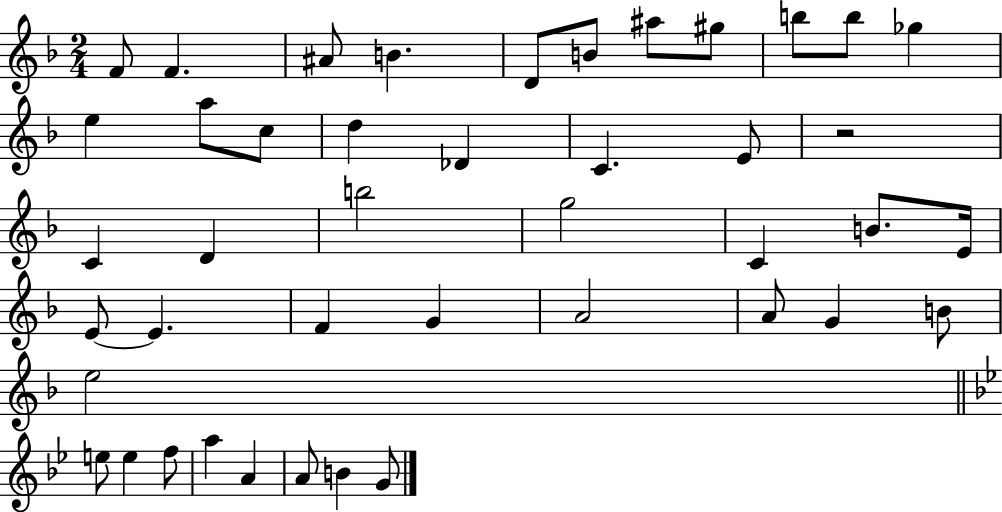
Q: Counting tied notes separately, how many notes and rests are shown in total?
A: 43